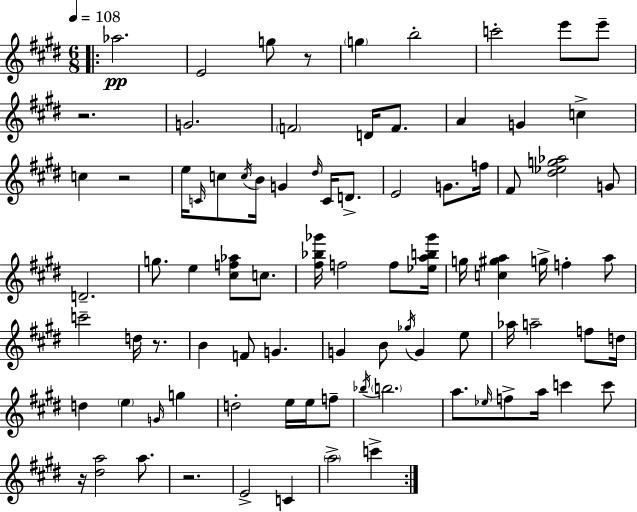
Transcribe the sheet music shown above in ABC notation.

X:1
T:
M:6/8
L:1/8
Q:1/4=108
K:E
|: !pp!_a6 | E4 =g z | =g2 .b4 | .=c'4 e' !tenuto!e' |
z6 | =G6 | =F4 =D/2 =F3/2 | A2 =G2 !accent!=c2 |
=c2 z4 | e/2 {=C/2} =c {/=c/2} B/2 =G2 {d/2} =C/2 !accent!=D3/2 | E4 =G3/2 =f/2 | F [d_e=g_a]4 =G |
!tenuto!=D6 | =g3/2 e2 [c=f_a] =c3/2 | [f_b_g']/2 =f4 =f [_ea=b_g']/2 | =g/2 [=c^ga]2 !accent!=g/2 .=f2 a |
!tenuto!=c'4 =d/2 z3/2 | B2 =F =G3 | =G2 B {/_g/2} =G2 e | _a/2 !tenuto!=a4 =f =d/2 |
=d2 e2 {=G/2} =g2 | .=d4 e/2 e/2 !tenuto!=f | {/_b/2} =b6 | a3/2 {_e/2} !accent!=f a/2 =c'2 =c' |
z/2 [da]4 a3/2 | z6 | !accent!E4 =C2 | !accent!a4 !accent!=c'2 :|